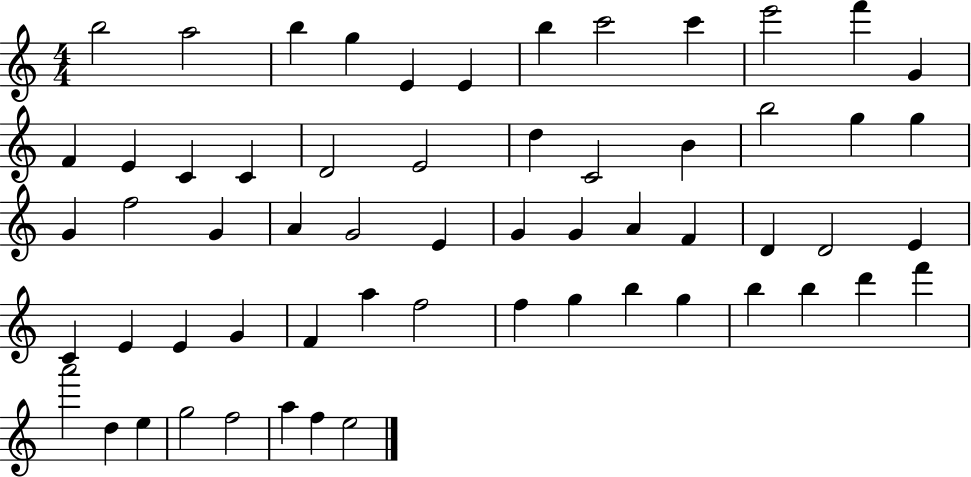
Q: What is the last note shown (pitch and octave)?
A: E5